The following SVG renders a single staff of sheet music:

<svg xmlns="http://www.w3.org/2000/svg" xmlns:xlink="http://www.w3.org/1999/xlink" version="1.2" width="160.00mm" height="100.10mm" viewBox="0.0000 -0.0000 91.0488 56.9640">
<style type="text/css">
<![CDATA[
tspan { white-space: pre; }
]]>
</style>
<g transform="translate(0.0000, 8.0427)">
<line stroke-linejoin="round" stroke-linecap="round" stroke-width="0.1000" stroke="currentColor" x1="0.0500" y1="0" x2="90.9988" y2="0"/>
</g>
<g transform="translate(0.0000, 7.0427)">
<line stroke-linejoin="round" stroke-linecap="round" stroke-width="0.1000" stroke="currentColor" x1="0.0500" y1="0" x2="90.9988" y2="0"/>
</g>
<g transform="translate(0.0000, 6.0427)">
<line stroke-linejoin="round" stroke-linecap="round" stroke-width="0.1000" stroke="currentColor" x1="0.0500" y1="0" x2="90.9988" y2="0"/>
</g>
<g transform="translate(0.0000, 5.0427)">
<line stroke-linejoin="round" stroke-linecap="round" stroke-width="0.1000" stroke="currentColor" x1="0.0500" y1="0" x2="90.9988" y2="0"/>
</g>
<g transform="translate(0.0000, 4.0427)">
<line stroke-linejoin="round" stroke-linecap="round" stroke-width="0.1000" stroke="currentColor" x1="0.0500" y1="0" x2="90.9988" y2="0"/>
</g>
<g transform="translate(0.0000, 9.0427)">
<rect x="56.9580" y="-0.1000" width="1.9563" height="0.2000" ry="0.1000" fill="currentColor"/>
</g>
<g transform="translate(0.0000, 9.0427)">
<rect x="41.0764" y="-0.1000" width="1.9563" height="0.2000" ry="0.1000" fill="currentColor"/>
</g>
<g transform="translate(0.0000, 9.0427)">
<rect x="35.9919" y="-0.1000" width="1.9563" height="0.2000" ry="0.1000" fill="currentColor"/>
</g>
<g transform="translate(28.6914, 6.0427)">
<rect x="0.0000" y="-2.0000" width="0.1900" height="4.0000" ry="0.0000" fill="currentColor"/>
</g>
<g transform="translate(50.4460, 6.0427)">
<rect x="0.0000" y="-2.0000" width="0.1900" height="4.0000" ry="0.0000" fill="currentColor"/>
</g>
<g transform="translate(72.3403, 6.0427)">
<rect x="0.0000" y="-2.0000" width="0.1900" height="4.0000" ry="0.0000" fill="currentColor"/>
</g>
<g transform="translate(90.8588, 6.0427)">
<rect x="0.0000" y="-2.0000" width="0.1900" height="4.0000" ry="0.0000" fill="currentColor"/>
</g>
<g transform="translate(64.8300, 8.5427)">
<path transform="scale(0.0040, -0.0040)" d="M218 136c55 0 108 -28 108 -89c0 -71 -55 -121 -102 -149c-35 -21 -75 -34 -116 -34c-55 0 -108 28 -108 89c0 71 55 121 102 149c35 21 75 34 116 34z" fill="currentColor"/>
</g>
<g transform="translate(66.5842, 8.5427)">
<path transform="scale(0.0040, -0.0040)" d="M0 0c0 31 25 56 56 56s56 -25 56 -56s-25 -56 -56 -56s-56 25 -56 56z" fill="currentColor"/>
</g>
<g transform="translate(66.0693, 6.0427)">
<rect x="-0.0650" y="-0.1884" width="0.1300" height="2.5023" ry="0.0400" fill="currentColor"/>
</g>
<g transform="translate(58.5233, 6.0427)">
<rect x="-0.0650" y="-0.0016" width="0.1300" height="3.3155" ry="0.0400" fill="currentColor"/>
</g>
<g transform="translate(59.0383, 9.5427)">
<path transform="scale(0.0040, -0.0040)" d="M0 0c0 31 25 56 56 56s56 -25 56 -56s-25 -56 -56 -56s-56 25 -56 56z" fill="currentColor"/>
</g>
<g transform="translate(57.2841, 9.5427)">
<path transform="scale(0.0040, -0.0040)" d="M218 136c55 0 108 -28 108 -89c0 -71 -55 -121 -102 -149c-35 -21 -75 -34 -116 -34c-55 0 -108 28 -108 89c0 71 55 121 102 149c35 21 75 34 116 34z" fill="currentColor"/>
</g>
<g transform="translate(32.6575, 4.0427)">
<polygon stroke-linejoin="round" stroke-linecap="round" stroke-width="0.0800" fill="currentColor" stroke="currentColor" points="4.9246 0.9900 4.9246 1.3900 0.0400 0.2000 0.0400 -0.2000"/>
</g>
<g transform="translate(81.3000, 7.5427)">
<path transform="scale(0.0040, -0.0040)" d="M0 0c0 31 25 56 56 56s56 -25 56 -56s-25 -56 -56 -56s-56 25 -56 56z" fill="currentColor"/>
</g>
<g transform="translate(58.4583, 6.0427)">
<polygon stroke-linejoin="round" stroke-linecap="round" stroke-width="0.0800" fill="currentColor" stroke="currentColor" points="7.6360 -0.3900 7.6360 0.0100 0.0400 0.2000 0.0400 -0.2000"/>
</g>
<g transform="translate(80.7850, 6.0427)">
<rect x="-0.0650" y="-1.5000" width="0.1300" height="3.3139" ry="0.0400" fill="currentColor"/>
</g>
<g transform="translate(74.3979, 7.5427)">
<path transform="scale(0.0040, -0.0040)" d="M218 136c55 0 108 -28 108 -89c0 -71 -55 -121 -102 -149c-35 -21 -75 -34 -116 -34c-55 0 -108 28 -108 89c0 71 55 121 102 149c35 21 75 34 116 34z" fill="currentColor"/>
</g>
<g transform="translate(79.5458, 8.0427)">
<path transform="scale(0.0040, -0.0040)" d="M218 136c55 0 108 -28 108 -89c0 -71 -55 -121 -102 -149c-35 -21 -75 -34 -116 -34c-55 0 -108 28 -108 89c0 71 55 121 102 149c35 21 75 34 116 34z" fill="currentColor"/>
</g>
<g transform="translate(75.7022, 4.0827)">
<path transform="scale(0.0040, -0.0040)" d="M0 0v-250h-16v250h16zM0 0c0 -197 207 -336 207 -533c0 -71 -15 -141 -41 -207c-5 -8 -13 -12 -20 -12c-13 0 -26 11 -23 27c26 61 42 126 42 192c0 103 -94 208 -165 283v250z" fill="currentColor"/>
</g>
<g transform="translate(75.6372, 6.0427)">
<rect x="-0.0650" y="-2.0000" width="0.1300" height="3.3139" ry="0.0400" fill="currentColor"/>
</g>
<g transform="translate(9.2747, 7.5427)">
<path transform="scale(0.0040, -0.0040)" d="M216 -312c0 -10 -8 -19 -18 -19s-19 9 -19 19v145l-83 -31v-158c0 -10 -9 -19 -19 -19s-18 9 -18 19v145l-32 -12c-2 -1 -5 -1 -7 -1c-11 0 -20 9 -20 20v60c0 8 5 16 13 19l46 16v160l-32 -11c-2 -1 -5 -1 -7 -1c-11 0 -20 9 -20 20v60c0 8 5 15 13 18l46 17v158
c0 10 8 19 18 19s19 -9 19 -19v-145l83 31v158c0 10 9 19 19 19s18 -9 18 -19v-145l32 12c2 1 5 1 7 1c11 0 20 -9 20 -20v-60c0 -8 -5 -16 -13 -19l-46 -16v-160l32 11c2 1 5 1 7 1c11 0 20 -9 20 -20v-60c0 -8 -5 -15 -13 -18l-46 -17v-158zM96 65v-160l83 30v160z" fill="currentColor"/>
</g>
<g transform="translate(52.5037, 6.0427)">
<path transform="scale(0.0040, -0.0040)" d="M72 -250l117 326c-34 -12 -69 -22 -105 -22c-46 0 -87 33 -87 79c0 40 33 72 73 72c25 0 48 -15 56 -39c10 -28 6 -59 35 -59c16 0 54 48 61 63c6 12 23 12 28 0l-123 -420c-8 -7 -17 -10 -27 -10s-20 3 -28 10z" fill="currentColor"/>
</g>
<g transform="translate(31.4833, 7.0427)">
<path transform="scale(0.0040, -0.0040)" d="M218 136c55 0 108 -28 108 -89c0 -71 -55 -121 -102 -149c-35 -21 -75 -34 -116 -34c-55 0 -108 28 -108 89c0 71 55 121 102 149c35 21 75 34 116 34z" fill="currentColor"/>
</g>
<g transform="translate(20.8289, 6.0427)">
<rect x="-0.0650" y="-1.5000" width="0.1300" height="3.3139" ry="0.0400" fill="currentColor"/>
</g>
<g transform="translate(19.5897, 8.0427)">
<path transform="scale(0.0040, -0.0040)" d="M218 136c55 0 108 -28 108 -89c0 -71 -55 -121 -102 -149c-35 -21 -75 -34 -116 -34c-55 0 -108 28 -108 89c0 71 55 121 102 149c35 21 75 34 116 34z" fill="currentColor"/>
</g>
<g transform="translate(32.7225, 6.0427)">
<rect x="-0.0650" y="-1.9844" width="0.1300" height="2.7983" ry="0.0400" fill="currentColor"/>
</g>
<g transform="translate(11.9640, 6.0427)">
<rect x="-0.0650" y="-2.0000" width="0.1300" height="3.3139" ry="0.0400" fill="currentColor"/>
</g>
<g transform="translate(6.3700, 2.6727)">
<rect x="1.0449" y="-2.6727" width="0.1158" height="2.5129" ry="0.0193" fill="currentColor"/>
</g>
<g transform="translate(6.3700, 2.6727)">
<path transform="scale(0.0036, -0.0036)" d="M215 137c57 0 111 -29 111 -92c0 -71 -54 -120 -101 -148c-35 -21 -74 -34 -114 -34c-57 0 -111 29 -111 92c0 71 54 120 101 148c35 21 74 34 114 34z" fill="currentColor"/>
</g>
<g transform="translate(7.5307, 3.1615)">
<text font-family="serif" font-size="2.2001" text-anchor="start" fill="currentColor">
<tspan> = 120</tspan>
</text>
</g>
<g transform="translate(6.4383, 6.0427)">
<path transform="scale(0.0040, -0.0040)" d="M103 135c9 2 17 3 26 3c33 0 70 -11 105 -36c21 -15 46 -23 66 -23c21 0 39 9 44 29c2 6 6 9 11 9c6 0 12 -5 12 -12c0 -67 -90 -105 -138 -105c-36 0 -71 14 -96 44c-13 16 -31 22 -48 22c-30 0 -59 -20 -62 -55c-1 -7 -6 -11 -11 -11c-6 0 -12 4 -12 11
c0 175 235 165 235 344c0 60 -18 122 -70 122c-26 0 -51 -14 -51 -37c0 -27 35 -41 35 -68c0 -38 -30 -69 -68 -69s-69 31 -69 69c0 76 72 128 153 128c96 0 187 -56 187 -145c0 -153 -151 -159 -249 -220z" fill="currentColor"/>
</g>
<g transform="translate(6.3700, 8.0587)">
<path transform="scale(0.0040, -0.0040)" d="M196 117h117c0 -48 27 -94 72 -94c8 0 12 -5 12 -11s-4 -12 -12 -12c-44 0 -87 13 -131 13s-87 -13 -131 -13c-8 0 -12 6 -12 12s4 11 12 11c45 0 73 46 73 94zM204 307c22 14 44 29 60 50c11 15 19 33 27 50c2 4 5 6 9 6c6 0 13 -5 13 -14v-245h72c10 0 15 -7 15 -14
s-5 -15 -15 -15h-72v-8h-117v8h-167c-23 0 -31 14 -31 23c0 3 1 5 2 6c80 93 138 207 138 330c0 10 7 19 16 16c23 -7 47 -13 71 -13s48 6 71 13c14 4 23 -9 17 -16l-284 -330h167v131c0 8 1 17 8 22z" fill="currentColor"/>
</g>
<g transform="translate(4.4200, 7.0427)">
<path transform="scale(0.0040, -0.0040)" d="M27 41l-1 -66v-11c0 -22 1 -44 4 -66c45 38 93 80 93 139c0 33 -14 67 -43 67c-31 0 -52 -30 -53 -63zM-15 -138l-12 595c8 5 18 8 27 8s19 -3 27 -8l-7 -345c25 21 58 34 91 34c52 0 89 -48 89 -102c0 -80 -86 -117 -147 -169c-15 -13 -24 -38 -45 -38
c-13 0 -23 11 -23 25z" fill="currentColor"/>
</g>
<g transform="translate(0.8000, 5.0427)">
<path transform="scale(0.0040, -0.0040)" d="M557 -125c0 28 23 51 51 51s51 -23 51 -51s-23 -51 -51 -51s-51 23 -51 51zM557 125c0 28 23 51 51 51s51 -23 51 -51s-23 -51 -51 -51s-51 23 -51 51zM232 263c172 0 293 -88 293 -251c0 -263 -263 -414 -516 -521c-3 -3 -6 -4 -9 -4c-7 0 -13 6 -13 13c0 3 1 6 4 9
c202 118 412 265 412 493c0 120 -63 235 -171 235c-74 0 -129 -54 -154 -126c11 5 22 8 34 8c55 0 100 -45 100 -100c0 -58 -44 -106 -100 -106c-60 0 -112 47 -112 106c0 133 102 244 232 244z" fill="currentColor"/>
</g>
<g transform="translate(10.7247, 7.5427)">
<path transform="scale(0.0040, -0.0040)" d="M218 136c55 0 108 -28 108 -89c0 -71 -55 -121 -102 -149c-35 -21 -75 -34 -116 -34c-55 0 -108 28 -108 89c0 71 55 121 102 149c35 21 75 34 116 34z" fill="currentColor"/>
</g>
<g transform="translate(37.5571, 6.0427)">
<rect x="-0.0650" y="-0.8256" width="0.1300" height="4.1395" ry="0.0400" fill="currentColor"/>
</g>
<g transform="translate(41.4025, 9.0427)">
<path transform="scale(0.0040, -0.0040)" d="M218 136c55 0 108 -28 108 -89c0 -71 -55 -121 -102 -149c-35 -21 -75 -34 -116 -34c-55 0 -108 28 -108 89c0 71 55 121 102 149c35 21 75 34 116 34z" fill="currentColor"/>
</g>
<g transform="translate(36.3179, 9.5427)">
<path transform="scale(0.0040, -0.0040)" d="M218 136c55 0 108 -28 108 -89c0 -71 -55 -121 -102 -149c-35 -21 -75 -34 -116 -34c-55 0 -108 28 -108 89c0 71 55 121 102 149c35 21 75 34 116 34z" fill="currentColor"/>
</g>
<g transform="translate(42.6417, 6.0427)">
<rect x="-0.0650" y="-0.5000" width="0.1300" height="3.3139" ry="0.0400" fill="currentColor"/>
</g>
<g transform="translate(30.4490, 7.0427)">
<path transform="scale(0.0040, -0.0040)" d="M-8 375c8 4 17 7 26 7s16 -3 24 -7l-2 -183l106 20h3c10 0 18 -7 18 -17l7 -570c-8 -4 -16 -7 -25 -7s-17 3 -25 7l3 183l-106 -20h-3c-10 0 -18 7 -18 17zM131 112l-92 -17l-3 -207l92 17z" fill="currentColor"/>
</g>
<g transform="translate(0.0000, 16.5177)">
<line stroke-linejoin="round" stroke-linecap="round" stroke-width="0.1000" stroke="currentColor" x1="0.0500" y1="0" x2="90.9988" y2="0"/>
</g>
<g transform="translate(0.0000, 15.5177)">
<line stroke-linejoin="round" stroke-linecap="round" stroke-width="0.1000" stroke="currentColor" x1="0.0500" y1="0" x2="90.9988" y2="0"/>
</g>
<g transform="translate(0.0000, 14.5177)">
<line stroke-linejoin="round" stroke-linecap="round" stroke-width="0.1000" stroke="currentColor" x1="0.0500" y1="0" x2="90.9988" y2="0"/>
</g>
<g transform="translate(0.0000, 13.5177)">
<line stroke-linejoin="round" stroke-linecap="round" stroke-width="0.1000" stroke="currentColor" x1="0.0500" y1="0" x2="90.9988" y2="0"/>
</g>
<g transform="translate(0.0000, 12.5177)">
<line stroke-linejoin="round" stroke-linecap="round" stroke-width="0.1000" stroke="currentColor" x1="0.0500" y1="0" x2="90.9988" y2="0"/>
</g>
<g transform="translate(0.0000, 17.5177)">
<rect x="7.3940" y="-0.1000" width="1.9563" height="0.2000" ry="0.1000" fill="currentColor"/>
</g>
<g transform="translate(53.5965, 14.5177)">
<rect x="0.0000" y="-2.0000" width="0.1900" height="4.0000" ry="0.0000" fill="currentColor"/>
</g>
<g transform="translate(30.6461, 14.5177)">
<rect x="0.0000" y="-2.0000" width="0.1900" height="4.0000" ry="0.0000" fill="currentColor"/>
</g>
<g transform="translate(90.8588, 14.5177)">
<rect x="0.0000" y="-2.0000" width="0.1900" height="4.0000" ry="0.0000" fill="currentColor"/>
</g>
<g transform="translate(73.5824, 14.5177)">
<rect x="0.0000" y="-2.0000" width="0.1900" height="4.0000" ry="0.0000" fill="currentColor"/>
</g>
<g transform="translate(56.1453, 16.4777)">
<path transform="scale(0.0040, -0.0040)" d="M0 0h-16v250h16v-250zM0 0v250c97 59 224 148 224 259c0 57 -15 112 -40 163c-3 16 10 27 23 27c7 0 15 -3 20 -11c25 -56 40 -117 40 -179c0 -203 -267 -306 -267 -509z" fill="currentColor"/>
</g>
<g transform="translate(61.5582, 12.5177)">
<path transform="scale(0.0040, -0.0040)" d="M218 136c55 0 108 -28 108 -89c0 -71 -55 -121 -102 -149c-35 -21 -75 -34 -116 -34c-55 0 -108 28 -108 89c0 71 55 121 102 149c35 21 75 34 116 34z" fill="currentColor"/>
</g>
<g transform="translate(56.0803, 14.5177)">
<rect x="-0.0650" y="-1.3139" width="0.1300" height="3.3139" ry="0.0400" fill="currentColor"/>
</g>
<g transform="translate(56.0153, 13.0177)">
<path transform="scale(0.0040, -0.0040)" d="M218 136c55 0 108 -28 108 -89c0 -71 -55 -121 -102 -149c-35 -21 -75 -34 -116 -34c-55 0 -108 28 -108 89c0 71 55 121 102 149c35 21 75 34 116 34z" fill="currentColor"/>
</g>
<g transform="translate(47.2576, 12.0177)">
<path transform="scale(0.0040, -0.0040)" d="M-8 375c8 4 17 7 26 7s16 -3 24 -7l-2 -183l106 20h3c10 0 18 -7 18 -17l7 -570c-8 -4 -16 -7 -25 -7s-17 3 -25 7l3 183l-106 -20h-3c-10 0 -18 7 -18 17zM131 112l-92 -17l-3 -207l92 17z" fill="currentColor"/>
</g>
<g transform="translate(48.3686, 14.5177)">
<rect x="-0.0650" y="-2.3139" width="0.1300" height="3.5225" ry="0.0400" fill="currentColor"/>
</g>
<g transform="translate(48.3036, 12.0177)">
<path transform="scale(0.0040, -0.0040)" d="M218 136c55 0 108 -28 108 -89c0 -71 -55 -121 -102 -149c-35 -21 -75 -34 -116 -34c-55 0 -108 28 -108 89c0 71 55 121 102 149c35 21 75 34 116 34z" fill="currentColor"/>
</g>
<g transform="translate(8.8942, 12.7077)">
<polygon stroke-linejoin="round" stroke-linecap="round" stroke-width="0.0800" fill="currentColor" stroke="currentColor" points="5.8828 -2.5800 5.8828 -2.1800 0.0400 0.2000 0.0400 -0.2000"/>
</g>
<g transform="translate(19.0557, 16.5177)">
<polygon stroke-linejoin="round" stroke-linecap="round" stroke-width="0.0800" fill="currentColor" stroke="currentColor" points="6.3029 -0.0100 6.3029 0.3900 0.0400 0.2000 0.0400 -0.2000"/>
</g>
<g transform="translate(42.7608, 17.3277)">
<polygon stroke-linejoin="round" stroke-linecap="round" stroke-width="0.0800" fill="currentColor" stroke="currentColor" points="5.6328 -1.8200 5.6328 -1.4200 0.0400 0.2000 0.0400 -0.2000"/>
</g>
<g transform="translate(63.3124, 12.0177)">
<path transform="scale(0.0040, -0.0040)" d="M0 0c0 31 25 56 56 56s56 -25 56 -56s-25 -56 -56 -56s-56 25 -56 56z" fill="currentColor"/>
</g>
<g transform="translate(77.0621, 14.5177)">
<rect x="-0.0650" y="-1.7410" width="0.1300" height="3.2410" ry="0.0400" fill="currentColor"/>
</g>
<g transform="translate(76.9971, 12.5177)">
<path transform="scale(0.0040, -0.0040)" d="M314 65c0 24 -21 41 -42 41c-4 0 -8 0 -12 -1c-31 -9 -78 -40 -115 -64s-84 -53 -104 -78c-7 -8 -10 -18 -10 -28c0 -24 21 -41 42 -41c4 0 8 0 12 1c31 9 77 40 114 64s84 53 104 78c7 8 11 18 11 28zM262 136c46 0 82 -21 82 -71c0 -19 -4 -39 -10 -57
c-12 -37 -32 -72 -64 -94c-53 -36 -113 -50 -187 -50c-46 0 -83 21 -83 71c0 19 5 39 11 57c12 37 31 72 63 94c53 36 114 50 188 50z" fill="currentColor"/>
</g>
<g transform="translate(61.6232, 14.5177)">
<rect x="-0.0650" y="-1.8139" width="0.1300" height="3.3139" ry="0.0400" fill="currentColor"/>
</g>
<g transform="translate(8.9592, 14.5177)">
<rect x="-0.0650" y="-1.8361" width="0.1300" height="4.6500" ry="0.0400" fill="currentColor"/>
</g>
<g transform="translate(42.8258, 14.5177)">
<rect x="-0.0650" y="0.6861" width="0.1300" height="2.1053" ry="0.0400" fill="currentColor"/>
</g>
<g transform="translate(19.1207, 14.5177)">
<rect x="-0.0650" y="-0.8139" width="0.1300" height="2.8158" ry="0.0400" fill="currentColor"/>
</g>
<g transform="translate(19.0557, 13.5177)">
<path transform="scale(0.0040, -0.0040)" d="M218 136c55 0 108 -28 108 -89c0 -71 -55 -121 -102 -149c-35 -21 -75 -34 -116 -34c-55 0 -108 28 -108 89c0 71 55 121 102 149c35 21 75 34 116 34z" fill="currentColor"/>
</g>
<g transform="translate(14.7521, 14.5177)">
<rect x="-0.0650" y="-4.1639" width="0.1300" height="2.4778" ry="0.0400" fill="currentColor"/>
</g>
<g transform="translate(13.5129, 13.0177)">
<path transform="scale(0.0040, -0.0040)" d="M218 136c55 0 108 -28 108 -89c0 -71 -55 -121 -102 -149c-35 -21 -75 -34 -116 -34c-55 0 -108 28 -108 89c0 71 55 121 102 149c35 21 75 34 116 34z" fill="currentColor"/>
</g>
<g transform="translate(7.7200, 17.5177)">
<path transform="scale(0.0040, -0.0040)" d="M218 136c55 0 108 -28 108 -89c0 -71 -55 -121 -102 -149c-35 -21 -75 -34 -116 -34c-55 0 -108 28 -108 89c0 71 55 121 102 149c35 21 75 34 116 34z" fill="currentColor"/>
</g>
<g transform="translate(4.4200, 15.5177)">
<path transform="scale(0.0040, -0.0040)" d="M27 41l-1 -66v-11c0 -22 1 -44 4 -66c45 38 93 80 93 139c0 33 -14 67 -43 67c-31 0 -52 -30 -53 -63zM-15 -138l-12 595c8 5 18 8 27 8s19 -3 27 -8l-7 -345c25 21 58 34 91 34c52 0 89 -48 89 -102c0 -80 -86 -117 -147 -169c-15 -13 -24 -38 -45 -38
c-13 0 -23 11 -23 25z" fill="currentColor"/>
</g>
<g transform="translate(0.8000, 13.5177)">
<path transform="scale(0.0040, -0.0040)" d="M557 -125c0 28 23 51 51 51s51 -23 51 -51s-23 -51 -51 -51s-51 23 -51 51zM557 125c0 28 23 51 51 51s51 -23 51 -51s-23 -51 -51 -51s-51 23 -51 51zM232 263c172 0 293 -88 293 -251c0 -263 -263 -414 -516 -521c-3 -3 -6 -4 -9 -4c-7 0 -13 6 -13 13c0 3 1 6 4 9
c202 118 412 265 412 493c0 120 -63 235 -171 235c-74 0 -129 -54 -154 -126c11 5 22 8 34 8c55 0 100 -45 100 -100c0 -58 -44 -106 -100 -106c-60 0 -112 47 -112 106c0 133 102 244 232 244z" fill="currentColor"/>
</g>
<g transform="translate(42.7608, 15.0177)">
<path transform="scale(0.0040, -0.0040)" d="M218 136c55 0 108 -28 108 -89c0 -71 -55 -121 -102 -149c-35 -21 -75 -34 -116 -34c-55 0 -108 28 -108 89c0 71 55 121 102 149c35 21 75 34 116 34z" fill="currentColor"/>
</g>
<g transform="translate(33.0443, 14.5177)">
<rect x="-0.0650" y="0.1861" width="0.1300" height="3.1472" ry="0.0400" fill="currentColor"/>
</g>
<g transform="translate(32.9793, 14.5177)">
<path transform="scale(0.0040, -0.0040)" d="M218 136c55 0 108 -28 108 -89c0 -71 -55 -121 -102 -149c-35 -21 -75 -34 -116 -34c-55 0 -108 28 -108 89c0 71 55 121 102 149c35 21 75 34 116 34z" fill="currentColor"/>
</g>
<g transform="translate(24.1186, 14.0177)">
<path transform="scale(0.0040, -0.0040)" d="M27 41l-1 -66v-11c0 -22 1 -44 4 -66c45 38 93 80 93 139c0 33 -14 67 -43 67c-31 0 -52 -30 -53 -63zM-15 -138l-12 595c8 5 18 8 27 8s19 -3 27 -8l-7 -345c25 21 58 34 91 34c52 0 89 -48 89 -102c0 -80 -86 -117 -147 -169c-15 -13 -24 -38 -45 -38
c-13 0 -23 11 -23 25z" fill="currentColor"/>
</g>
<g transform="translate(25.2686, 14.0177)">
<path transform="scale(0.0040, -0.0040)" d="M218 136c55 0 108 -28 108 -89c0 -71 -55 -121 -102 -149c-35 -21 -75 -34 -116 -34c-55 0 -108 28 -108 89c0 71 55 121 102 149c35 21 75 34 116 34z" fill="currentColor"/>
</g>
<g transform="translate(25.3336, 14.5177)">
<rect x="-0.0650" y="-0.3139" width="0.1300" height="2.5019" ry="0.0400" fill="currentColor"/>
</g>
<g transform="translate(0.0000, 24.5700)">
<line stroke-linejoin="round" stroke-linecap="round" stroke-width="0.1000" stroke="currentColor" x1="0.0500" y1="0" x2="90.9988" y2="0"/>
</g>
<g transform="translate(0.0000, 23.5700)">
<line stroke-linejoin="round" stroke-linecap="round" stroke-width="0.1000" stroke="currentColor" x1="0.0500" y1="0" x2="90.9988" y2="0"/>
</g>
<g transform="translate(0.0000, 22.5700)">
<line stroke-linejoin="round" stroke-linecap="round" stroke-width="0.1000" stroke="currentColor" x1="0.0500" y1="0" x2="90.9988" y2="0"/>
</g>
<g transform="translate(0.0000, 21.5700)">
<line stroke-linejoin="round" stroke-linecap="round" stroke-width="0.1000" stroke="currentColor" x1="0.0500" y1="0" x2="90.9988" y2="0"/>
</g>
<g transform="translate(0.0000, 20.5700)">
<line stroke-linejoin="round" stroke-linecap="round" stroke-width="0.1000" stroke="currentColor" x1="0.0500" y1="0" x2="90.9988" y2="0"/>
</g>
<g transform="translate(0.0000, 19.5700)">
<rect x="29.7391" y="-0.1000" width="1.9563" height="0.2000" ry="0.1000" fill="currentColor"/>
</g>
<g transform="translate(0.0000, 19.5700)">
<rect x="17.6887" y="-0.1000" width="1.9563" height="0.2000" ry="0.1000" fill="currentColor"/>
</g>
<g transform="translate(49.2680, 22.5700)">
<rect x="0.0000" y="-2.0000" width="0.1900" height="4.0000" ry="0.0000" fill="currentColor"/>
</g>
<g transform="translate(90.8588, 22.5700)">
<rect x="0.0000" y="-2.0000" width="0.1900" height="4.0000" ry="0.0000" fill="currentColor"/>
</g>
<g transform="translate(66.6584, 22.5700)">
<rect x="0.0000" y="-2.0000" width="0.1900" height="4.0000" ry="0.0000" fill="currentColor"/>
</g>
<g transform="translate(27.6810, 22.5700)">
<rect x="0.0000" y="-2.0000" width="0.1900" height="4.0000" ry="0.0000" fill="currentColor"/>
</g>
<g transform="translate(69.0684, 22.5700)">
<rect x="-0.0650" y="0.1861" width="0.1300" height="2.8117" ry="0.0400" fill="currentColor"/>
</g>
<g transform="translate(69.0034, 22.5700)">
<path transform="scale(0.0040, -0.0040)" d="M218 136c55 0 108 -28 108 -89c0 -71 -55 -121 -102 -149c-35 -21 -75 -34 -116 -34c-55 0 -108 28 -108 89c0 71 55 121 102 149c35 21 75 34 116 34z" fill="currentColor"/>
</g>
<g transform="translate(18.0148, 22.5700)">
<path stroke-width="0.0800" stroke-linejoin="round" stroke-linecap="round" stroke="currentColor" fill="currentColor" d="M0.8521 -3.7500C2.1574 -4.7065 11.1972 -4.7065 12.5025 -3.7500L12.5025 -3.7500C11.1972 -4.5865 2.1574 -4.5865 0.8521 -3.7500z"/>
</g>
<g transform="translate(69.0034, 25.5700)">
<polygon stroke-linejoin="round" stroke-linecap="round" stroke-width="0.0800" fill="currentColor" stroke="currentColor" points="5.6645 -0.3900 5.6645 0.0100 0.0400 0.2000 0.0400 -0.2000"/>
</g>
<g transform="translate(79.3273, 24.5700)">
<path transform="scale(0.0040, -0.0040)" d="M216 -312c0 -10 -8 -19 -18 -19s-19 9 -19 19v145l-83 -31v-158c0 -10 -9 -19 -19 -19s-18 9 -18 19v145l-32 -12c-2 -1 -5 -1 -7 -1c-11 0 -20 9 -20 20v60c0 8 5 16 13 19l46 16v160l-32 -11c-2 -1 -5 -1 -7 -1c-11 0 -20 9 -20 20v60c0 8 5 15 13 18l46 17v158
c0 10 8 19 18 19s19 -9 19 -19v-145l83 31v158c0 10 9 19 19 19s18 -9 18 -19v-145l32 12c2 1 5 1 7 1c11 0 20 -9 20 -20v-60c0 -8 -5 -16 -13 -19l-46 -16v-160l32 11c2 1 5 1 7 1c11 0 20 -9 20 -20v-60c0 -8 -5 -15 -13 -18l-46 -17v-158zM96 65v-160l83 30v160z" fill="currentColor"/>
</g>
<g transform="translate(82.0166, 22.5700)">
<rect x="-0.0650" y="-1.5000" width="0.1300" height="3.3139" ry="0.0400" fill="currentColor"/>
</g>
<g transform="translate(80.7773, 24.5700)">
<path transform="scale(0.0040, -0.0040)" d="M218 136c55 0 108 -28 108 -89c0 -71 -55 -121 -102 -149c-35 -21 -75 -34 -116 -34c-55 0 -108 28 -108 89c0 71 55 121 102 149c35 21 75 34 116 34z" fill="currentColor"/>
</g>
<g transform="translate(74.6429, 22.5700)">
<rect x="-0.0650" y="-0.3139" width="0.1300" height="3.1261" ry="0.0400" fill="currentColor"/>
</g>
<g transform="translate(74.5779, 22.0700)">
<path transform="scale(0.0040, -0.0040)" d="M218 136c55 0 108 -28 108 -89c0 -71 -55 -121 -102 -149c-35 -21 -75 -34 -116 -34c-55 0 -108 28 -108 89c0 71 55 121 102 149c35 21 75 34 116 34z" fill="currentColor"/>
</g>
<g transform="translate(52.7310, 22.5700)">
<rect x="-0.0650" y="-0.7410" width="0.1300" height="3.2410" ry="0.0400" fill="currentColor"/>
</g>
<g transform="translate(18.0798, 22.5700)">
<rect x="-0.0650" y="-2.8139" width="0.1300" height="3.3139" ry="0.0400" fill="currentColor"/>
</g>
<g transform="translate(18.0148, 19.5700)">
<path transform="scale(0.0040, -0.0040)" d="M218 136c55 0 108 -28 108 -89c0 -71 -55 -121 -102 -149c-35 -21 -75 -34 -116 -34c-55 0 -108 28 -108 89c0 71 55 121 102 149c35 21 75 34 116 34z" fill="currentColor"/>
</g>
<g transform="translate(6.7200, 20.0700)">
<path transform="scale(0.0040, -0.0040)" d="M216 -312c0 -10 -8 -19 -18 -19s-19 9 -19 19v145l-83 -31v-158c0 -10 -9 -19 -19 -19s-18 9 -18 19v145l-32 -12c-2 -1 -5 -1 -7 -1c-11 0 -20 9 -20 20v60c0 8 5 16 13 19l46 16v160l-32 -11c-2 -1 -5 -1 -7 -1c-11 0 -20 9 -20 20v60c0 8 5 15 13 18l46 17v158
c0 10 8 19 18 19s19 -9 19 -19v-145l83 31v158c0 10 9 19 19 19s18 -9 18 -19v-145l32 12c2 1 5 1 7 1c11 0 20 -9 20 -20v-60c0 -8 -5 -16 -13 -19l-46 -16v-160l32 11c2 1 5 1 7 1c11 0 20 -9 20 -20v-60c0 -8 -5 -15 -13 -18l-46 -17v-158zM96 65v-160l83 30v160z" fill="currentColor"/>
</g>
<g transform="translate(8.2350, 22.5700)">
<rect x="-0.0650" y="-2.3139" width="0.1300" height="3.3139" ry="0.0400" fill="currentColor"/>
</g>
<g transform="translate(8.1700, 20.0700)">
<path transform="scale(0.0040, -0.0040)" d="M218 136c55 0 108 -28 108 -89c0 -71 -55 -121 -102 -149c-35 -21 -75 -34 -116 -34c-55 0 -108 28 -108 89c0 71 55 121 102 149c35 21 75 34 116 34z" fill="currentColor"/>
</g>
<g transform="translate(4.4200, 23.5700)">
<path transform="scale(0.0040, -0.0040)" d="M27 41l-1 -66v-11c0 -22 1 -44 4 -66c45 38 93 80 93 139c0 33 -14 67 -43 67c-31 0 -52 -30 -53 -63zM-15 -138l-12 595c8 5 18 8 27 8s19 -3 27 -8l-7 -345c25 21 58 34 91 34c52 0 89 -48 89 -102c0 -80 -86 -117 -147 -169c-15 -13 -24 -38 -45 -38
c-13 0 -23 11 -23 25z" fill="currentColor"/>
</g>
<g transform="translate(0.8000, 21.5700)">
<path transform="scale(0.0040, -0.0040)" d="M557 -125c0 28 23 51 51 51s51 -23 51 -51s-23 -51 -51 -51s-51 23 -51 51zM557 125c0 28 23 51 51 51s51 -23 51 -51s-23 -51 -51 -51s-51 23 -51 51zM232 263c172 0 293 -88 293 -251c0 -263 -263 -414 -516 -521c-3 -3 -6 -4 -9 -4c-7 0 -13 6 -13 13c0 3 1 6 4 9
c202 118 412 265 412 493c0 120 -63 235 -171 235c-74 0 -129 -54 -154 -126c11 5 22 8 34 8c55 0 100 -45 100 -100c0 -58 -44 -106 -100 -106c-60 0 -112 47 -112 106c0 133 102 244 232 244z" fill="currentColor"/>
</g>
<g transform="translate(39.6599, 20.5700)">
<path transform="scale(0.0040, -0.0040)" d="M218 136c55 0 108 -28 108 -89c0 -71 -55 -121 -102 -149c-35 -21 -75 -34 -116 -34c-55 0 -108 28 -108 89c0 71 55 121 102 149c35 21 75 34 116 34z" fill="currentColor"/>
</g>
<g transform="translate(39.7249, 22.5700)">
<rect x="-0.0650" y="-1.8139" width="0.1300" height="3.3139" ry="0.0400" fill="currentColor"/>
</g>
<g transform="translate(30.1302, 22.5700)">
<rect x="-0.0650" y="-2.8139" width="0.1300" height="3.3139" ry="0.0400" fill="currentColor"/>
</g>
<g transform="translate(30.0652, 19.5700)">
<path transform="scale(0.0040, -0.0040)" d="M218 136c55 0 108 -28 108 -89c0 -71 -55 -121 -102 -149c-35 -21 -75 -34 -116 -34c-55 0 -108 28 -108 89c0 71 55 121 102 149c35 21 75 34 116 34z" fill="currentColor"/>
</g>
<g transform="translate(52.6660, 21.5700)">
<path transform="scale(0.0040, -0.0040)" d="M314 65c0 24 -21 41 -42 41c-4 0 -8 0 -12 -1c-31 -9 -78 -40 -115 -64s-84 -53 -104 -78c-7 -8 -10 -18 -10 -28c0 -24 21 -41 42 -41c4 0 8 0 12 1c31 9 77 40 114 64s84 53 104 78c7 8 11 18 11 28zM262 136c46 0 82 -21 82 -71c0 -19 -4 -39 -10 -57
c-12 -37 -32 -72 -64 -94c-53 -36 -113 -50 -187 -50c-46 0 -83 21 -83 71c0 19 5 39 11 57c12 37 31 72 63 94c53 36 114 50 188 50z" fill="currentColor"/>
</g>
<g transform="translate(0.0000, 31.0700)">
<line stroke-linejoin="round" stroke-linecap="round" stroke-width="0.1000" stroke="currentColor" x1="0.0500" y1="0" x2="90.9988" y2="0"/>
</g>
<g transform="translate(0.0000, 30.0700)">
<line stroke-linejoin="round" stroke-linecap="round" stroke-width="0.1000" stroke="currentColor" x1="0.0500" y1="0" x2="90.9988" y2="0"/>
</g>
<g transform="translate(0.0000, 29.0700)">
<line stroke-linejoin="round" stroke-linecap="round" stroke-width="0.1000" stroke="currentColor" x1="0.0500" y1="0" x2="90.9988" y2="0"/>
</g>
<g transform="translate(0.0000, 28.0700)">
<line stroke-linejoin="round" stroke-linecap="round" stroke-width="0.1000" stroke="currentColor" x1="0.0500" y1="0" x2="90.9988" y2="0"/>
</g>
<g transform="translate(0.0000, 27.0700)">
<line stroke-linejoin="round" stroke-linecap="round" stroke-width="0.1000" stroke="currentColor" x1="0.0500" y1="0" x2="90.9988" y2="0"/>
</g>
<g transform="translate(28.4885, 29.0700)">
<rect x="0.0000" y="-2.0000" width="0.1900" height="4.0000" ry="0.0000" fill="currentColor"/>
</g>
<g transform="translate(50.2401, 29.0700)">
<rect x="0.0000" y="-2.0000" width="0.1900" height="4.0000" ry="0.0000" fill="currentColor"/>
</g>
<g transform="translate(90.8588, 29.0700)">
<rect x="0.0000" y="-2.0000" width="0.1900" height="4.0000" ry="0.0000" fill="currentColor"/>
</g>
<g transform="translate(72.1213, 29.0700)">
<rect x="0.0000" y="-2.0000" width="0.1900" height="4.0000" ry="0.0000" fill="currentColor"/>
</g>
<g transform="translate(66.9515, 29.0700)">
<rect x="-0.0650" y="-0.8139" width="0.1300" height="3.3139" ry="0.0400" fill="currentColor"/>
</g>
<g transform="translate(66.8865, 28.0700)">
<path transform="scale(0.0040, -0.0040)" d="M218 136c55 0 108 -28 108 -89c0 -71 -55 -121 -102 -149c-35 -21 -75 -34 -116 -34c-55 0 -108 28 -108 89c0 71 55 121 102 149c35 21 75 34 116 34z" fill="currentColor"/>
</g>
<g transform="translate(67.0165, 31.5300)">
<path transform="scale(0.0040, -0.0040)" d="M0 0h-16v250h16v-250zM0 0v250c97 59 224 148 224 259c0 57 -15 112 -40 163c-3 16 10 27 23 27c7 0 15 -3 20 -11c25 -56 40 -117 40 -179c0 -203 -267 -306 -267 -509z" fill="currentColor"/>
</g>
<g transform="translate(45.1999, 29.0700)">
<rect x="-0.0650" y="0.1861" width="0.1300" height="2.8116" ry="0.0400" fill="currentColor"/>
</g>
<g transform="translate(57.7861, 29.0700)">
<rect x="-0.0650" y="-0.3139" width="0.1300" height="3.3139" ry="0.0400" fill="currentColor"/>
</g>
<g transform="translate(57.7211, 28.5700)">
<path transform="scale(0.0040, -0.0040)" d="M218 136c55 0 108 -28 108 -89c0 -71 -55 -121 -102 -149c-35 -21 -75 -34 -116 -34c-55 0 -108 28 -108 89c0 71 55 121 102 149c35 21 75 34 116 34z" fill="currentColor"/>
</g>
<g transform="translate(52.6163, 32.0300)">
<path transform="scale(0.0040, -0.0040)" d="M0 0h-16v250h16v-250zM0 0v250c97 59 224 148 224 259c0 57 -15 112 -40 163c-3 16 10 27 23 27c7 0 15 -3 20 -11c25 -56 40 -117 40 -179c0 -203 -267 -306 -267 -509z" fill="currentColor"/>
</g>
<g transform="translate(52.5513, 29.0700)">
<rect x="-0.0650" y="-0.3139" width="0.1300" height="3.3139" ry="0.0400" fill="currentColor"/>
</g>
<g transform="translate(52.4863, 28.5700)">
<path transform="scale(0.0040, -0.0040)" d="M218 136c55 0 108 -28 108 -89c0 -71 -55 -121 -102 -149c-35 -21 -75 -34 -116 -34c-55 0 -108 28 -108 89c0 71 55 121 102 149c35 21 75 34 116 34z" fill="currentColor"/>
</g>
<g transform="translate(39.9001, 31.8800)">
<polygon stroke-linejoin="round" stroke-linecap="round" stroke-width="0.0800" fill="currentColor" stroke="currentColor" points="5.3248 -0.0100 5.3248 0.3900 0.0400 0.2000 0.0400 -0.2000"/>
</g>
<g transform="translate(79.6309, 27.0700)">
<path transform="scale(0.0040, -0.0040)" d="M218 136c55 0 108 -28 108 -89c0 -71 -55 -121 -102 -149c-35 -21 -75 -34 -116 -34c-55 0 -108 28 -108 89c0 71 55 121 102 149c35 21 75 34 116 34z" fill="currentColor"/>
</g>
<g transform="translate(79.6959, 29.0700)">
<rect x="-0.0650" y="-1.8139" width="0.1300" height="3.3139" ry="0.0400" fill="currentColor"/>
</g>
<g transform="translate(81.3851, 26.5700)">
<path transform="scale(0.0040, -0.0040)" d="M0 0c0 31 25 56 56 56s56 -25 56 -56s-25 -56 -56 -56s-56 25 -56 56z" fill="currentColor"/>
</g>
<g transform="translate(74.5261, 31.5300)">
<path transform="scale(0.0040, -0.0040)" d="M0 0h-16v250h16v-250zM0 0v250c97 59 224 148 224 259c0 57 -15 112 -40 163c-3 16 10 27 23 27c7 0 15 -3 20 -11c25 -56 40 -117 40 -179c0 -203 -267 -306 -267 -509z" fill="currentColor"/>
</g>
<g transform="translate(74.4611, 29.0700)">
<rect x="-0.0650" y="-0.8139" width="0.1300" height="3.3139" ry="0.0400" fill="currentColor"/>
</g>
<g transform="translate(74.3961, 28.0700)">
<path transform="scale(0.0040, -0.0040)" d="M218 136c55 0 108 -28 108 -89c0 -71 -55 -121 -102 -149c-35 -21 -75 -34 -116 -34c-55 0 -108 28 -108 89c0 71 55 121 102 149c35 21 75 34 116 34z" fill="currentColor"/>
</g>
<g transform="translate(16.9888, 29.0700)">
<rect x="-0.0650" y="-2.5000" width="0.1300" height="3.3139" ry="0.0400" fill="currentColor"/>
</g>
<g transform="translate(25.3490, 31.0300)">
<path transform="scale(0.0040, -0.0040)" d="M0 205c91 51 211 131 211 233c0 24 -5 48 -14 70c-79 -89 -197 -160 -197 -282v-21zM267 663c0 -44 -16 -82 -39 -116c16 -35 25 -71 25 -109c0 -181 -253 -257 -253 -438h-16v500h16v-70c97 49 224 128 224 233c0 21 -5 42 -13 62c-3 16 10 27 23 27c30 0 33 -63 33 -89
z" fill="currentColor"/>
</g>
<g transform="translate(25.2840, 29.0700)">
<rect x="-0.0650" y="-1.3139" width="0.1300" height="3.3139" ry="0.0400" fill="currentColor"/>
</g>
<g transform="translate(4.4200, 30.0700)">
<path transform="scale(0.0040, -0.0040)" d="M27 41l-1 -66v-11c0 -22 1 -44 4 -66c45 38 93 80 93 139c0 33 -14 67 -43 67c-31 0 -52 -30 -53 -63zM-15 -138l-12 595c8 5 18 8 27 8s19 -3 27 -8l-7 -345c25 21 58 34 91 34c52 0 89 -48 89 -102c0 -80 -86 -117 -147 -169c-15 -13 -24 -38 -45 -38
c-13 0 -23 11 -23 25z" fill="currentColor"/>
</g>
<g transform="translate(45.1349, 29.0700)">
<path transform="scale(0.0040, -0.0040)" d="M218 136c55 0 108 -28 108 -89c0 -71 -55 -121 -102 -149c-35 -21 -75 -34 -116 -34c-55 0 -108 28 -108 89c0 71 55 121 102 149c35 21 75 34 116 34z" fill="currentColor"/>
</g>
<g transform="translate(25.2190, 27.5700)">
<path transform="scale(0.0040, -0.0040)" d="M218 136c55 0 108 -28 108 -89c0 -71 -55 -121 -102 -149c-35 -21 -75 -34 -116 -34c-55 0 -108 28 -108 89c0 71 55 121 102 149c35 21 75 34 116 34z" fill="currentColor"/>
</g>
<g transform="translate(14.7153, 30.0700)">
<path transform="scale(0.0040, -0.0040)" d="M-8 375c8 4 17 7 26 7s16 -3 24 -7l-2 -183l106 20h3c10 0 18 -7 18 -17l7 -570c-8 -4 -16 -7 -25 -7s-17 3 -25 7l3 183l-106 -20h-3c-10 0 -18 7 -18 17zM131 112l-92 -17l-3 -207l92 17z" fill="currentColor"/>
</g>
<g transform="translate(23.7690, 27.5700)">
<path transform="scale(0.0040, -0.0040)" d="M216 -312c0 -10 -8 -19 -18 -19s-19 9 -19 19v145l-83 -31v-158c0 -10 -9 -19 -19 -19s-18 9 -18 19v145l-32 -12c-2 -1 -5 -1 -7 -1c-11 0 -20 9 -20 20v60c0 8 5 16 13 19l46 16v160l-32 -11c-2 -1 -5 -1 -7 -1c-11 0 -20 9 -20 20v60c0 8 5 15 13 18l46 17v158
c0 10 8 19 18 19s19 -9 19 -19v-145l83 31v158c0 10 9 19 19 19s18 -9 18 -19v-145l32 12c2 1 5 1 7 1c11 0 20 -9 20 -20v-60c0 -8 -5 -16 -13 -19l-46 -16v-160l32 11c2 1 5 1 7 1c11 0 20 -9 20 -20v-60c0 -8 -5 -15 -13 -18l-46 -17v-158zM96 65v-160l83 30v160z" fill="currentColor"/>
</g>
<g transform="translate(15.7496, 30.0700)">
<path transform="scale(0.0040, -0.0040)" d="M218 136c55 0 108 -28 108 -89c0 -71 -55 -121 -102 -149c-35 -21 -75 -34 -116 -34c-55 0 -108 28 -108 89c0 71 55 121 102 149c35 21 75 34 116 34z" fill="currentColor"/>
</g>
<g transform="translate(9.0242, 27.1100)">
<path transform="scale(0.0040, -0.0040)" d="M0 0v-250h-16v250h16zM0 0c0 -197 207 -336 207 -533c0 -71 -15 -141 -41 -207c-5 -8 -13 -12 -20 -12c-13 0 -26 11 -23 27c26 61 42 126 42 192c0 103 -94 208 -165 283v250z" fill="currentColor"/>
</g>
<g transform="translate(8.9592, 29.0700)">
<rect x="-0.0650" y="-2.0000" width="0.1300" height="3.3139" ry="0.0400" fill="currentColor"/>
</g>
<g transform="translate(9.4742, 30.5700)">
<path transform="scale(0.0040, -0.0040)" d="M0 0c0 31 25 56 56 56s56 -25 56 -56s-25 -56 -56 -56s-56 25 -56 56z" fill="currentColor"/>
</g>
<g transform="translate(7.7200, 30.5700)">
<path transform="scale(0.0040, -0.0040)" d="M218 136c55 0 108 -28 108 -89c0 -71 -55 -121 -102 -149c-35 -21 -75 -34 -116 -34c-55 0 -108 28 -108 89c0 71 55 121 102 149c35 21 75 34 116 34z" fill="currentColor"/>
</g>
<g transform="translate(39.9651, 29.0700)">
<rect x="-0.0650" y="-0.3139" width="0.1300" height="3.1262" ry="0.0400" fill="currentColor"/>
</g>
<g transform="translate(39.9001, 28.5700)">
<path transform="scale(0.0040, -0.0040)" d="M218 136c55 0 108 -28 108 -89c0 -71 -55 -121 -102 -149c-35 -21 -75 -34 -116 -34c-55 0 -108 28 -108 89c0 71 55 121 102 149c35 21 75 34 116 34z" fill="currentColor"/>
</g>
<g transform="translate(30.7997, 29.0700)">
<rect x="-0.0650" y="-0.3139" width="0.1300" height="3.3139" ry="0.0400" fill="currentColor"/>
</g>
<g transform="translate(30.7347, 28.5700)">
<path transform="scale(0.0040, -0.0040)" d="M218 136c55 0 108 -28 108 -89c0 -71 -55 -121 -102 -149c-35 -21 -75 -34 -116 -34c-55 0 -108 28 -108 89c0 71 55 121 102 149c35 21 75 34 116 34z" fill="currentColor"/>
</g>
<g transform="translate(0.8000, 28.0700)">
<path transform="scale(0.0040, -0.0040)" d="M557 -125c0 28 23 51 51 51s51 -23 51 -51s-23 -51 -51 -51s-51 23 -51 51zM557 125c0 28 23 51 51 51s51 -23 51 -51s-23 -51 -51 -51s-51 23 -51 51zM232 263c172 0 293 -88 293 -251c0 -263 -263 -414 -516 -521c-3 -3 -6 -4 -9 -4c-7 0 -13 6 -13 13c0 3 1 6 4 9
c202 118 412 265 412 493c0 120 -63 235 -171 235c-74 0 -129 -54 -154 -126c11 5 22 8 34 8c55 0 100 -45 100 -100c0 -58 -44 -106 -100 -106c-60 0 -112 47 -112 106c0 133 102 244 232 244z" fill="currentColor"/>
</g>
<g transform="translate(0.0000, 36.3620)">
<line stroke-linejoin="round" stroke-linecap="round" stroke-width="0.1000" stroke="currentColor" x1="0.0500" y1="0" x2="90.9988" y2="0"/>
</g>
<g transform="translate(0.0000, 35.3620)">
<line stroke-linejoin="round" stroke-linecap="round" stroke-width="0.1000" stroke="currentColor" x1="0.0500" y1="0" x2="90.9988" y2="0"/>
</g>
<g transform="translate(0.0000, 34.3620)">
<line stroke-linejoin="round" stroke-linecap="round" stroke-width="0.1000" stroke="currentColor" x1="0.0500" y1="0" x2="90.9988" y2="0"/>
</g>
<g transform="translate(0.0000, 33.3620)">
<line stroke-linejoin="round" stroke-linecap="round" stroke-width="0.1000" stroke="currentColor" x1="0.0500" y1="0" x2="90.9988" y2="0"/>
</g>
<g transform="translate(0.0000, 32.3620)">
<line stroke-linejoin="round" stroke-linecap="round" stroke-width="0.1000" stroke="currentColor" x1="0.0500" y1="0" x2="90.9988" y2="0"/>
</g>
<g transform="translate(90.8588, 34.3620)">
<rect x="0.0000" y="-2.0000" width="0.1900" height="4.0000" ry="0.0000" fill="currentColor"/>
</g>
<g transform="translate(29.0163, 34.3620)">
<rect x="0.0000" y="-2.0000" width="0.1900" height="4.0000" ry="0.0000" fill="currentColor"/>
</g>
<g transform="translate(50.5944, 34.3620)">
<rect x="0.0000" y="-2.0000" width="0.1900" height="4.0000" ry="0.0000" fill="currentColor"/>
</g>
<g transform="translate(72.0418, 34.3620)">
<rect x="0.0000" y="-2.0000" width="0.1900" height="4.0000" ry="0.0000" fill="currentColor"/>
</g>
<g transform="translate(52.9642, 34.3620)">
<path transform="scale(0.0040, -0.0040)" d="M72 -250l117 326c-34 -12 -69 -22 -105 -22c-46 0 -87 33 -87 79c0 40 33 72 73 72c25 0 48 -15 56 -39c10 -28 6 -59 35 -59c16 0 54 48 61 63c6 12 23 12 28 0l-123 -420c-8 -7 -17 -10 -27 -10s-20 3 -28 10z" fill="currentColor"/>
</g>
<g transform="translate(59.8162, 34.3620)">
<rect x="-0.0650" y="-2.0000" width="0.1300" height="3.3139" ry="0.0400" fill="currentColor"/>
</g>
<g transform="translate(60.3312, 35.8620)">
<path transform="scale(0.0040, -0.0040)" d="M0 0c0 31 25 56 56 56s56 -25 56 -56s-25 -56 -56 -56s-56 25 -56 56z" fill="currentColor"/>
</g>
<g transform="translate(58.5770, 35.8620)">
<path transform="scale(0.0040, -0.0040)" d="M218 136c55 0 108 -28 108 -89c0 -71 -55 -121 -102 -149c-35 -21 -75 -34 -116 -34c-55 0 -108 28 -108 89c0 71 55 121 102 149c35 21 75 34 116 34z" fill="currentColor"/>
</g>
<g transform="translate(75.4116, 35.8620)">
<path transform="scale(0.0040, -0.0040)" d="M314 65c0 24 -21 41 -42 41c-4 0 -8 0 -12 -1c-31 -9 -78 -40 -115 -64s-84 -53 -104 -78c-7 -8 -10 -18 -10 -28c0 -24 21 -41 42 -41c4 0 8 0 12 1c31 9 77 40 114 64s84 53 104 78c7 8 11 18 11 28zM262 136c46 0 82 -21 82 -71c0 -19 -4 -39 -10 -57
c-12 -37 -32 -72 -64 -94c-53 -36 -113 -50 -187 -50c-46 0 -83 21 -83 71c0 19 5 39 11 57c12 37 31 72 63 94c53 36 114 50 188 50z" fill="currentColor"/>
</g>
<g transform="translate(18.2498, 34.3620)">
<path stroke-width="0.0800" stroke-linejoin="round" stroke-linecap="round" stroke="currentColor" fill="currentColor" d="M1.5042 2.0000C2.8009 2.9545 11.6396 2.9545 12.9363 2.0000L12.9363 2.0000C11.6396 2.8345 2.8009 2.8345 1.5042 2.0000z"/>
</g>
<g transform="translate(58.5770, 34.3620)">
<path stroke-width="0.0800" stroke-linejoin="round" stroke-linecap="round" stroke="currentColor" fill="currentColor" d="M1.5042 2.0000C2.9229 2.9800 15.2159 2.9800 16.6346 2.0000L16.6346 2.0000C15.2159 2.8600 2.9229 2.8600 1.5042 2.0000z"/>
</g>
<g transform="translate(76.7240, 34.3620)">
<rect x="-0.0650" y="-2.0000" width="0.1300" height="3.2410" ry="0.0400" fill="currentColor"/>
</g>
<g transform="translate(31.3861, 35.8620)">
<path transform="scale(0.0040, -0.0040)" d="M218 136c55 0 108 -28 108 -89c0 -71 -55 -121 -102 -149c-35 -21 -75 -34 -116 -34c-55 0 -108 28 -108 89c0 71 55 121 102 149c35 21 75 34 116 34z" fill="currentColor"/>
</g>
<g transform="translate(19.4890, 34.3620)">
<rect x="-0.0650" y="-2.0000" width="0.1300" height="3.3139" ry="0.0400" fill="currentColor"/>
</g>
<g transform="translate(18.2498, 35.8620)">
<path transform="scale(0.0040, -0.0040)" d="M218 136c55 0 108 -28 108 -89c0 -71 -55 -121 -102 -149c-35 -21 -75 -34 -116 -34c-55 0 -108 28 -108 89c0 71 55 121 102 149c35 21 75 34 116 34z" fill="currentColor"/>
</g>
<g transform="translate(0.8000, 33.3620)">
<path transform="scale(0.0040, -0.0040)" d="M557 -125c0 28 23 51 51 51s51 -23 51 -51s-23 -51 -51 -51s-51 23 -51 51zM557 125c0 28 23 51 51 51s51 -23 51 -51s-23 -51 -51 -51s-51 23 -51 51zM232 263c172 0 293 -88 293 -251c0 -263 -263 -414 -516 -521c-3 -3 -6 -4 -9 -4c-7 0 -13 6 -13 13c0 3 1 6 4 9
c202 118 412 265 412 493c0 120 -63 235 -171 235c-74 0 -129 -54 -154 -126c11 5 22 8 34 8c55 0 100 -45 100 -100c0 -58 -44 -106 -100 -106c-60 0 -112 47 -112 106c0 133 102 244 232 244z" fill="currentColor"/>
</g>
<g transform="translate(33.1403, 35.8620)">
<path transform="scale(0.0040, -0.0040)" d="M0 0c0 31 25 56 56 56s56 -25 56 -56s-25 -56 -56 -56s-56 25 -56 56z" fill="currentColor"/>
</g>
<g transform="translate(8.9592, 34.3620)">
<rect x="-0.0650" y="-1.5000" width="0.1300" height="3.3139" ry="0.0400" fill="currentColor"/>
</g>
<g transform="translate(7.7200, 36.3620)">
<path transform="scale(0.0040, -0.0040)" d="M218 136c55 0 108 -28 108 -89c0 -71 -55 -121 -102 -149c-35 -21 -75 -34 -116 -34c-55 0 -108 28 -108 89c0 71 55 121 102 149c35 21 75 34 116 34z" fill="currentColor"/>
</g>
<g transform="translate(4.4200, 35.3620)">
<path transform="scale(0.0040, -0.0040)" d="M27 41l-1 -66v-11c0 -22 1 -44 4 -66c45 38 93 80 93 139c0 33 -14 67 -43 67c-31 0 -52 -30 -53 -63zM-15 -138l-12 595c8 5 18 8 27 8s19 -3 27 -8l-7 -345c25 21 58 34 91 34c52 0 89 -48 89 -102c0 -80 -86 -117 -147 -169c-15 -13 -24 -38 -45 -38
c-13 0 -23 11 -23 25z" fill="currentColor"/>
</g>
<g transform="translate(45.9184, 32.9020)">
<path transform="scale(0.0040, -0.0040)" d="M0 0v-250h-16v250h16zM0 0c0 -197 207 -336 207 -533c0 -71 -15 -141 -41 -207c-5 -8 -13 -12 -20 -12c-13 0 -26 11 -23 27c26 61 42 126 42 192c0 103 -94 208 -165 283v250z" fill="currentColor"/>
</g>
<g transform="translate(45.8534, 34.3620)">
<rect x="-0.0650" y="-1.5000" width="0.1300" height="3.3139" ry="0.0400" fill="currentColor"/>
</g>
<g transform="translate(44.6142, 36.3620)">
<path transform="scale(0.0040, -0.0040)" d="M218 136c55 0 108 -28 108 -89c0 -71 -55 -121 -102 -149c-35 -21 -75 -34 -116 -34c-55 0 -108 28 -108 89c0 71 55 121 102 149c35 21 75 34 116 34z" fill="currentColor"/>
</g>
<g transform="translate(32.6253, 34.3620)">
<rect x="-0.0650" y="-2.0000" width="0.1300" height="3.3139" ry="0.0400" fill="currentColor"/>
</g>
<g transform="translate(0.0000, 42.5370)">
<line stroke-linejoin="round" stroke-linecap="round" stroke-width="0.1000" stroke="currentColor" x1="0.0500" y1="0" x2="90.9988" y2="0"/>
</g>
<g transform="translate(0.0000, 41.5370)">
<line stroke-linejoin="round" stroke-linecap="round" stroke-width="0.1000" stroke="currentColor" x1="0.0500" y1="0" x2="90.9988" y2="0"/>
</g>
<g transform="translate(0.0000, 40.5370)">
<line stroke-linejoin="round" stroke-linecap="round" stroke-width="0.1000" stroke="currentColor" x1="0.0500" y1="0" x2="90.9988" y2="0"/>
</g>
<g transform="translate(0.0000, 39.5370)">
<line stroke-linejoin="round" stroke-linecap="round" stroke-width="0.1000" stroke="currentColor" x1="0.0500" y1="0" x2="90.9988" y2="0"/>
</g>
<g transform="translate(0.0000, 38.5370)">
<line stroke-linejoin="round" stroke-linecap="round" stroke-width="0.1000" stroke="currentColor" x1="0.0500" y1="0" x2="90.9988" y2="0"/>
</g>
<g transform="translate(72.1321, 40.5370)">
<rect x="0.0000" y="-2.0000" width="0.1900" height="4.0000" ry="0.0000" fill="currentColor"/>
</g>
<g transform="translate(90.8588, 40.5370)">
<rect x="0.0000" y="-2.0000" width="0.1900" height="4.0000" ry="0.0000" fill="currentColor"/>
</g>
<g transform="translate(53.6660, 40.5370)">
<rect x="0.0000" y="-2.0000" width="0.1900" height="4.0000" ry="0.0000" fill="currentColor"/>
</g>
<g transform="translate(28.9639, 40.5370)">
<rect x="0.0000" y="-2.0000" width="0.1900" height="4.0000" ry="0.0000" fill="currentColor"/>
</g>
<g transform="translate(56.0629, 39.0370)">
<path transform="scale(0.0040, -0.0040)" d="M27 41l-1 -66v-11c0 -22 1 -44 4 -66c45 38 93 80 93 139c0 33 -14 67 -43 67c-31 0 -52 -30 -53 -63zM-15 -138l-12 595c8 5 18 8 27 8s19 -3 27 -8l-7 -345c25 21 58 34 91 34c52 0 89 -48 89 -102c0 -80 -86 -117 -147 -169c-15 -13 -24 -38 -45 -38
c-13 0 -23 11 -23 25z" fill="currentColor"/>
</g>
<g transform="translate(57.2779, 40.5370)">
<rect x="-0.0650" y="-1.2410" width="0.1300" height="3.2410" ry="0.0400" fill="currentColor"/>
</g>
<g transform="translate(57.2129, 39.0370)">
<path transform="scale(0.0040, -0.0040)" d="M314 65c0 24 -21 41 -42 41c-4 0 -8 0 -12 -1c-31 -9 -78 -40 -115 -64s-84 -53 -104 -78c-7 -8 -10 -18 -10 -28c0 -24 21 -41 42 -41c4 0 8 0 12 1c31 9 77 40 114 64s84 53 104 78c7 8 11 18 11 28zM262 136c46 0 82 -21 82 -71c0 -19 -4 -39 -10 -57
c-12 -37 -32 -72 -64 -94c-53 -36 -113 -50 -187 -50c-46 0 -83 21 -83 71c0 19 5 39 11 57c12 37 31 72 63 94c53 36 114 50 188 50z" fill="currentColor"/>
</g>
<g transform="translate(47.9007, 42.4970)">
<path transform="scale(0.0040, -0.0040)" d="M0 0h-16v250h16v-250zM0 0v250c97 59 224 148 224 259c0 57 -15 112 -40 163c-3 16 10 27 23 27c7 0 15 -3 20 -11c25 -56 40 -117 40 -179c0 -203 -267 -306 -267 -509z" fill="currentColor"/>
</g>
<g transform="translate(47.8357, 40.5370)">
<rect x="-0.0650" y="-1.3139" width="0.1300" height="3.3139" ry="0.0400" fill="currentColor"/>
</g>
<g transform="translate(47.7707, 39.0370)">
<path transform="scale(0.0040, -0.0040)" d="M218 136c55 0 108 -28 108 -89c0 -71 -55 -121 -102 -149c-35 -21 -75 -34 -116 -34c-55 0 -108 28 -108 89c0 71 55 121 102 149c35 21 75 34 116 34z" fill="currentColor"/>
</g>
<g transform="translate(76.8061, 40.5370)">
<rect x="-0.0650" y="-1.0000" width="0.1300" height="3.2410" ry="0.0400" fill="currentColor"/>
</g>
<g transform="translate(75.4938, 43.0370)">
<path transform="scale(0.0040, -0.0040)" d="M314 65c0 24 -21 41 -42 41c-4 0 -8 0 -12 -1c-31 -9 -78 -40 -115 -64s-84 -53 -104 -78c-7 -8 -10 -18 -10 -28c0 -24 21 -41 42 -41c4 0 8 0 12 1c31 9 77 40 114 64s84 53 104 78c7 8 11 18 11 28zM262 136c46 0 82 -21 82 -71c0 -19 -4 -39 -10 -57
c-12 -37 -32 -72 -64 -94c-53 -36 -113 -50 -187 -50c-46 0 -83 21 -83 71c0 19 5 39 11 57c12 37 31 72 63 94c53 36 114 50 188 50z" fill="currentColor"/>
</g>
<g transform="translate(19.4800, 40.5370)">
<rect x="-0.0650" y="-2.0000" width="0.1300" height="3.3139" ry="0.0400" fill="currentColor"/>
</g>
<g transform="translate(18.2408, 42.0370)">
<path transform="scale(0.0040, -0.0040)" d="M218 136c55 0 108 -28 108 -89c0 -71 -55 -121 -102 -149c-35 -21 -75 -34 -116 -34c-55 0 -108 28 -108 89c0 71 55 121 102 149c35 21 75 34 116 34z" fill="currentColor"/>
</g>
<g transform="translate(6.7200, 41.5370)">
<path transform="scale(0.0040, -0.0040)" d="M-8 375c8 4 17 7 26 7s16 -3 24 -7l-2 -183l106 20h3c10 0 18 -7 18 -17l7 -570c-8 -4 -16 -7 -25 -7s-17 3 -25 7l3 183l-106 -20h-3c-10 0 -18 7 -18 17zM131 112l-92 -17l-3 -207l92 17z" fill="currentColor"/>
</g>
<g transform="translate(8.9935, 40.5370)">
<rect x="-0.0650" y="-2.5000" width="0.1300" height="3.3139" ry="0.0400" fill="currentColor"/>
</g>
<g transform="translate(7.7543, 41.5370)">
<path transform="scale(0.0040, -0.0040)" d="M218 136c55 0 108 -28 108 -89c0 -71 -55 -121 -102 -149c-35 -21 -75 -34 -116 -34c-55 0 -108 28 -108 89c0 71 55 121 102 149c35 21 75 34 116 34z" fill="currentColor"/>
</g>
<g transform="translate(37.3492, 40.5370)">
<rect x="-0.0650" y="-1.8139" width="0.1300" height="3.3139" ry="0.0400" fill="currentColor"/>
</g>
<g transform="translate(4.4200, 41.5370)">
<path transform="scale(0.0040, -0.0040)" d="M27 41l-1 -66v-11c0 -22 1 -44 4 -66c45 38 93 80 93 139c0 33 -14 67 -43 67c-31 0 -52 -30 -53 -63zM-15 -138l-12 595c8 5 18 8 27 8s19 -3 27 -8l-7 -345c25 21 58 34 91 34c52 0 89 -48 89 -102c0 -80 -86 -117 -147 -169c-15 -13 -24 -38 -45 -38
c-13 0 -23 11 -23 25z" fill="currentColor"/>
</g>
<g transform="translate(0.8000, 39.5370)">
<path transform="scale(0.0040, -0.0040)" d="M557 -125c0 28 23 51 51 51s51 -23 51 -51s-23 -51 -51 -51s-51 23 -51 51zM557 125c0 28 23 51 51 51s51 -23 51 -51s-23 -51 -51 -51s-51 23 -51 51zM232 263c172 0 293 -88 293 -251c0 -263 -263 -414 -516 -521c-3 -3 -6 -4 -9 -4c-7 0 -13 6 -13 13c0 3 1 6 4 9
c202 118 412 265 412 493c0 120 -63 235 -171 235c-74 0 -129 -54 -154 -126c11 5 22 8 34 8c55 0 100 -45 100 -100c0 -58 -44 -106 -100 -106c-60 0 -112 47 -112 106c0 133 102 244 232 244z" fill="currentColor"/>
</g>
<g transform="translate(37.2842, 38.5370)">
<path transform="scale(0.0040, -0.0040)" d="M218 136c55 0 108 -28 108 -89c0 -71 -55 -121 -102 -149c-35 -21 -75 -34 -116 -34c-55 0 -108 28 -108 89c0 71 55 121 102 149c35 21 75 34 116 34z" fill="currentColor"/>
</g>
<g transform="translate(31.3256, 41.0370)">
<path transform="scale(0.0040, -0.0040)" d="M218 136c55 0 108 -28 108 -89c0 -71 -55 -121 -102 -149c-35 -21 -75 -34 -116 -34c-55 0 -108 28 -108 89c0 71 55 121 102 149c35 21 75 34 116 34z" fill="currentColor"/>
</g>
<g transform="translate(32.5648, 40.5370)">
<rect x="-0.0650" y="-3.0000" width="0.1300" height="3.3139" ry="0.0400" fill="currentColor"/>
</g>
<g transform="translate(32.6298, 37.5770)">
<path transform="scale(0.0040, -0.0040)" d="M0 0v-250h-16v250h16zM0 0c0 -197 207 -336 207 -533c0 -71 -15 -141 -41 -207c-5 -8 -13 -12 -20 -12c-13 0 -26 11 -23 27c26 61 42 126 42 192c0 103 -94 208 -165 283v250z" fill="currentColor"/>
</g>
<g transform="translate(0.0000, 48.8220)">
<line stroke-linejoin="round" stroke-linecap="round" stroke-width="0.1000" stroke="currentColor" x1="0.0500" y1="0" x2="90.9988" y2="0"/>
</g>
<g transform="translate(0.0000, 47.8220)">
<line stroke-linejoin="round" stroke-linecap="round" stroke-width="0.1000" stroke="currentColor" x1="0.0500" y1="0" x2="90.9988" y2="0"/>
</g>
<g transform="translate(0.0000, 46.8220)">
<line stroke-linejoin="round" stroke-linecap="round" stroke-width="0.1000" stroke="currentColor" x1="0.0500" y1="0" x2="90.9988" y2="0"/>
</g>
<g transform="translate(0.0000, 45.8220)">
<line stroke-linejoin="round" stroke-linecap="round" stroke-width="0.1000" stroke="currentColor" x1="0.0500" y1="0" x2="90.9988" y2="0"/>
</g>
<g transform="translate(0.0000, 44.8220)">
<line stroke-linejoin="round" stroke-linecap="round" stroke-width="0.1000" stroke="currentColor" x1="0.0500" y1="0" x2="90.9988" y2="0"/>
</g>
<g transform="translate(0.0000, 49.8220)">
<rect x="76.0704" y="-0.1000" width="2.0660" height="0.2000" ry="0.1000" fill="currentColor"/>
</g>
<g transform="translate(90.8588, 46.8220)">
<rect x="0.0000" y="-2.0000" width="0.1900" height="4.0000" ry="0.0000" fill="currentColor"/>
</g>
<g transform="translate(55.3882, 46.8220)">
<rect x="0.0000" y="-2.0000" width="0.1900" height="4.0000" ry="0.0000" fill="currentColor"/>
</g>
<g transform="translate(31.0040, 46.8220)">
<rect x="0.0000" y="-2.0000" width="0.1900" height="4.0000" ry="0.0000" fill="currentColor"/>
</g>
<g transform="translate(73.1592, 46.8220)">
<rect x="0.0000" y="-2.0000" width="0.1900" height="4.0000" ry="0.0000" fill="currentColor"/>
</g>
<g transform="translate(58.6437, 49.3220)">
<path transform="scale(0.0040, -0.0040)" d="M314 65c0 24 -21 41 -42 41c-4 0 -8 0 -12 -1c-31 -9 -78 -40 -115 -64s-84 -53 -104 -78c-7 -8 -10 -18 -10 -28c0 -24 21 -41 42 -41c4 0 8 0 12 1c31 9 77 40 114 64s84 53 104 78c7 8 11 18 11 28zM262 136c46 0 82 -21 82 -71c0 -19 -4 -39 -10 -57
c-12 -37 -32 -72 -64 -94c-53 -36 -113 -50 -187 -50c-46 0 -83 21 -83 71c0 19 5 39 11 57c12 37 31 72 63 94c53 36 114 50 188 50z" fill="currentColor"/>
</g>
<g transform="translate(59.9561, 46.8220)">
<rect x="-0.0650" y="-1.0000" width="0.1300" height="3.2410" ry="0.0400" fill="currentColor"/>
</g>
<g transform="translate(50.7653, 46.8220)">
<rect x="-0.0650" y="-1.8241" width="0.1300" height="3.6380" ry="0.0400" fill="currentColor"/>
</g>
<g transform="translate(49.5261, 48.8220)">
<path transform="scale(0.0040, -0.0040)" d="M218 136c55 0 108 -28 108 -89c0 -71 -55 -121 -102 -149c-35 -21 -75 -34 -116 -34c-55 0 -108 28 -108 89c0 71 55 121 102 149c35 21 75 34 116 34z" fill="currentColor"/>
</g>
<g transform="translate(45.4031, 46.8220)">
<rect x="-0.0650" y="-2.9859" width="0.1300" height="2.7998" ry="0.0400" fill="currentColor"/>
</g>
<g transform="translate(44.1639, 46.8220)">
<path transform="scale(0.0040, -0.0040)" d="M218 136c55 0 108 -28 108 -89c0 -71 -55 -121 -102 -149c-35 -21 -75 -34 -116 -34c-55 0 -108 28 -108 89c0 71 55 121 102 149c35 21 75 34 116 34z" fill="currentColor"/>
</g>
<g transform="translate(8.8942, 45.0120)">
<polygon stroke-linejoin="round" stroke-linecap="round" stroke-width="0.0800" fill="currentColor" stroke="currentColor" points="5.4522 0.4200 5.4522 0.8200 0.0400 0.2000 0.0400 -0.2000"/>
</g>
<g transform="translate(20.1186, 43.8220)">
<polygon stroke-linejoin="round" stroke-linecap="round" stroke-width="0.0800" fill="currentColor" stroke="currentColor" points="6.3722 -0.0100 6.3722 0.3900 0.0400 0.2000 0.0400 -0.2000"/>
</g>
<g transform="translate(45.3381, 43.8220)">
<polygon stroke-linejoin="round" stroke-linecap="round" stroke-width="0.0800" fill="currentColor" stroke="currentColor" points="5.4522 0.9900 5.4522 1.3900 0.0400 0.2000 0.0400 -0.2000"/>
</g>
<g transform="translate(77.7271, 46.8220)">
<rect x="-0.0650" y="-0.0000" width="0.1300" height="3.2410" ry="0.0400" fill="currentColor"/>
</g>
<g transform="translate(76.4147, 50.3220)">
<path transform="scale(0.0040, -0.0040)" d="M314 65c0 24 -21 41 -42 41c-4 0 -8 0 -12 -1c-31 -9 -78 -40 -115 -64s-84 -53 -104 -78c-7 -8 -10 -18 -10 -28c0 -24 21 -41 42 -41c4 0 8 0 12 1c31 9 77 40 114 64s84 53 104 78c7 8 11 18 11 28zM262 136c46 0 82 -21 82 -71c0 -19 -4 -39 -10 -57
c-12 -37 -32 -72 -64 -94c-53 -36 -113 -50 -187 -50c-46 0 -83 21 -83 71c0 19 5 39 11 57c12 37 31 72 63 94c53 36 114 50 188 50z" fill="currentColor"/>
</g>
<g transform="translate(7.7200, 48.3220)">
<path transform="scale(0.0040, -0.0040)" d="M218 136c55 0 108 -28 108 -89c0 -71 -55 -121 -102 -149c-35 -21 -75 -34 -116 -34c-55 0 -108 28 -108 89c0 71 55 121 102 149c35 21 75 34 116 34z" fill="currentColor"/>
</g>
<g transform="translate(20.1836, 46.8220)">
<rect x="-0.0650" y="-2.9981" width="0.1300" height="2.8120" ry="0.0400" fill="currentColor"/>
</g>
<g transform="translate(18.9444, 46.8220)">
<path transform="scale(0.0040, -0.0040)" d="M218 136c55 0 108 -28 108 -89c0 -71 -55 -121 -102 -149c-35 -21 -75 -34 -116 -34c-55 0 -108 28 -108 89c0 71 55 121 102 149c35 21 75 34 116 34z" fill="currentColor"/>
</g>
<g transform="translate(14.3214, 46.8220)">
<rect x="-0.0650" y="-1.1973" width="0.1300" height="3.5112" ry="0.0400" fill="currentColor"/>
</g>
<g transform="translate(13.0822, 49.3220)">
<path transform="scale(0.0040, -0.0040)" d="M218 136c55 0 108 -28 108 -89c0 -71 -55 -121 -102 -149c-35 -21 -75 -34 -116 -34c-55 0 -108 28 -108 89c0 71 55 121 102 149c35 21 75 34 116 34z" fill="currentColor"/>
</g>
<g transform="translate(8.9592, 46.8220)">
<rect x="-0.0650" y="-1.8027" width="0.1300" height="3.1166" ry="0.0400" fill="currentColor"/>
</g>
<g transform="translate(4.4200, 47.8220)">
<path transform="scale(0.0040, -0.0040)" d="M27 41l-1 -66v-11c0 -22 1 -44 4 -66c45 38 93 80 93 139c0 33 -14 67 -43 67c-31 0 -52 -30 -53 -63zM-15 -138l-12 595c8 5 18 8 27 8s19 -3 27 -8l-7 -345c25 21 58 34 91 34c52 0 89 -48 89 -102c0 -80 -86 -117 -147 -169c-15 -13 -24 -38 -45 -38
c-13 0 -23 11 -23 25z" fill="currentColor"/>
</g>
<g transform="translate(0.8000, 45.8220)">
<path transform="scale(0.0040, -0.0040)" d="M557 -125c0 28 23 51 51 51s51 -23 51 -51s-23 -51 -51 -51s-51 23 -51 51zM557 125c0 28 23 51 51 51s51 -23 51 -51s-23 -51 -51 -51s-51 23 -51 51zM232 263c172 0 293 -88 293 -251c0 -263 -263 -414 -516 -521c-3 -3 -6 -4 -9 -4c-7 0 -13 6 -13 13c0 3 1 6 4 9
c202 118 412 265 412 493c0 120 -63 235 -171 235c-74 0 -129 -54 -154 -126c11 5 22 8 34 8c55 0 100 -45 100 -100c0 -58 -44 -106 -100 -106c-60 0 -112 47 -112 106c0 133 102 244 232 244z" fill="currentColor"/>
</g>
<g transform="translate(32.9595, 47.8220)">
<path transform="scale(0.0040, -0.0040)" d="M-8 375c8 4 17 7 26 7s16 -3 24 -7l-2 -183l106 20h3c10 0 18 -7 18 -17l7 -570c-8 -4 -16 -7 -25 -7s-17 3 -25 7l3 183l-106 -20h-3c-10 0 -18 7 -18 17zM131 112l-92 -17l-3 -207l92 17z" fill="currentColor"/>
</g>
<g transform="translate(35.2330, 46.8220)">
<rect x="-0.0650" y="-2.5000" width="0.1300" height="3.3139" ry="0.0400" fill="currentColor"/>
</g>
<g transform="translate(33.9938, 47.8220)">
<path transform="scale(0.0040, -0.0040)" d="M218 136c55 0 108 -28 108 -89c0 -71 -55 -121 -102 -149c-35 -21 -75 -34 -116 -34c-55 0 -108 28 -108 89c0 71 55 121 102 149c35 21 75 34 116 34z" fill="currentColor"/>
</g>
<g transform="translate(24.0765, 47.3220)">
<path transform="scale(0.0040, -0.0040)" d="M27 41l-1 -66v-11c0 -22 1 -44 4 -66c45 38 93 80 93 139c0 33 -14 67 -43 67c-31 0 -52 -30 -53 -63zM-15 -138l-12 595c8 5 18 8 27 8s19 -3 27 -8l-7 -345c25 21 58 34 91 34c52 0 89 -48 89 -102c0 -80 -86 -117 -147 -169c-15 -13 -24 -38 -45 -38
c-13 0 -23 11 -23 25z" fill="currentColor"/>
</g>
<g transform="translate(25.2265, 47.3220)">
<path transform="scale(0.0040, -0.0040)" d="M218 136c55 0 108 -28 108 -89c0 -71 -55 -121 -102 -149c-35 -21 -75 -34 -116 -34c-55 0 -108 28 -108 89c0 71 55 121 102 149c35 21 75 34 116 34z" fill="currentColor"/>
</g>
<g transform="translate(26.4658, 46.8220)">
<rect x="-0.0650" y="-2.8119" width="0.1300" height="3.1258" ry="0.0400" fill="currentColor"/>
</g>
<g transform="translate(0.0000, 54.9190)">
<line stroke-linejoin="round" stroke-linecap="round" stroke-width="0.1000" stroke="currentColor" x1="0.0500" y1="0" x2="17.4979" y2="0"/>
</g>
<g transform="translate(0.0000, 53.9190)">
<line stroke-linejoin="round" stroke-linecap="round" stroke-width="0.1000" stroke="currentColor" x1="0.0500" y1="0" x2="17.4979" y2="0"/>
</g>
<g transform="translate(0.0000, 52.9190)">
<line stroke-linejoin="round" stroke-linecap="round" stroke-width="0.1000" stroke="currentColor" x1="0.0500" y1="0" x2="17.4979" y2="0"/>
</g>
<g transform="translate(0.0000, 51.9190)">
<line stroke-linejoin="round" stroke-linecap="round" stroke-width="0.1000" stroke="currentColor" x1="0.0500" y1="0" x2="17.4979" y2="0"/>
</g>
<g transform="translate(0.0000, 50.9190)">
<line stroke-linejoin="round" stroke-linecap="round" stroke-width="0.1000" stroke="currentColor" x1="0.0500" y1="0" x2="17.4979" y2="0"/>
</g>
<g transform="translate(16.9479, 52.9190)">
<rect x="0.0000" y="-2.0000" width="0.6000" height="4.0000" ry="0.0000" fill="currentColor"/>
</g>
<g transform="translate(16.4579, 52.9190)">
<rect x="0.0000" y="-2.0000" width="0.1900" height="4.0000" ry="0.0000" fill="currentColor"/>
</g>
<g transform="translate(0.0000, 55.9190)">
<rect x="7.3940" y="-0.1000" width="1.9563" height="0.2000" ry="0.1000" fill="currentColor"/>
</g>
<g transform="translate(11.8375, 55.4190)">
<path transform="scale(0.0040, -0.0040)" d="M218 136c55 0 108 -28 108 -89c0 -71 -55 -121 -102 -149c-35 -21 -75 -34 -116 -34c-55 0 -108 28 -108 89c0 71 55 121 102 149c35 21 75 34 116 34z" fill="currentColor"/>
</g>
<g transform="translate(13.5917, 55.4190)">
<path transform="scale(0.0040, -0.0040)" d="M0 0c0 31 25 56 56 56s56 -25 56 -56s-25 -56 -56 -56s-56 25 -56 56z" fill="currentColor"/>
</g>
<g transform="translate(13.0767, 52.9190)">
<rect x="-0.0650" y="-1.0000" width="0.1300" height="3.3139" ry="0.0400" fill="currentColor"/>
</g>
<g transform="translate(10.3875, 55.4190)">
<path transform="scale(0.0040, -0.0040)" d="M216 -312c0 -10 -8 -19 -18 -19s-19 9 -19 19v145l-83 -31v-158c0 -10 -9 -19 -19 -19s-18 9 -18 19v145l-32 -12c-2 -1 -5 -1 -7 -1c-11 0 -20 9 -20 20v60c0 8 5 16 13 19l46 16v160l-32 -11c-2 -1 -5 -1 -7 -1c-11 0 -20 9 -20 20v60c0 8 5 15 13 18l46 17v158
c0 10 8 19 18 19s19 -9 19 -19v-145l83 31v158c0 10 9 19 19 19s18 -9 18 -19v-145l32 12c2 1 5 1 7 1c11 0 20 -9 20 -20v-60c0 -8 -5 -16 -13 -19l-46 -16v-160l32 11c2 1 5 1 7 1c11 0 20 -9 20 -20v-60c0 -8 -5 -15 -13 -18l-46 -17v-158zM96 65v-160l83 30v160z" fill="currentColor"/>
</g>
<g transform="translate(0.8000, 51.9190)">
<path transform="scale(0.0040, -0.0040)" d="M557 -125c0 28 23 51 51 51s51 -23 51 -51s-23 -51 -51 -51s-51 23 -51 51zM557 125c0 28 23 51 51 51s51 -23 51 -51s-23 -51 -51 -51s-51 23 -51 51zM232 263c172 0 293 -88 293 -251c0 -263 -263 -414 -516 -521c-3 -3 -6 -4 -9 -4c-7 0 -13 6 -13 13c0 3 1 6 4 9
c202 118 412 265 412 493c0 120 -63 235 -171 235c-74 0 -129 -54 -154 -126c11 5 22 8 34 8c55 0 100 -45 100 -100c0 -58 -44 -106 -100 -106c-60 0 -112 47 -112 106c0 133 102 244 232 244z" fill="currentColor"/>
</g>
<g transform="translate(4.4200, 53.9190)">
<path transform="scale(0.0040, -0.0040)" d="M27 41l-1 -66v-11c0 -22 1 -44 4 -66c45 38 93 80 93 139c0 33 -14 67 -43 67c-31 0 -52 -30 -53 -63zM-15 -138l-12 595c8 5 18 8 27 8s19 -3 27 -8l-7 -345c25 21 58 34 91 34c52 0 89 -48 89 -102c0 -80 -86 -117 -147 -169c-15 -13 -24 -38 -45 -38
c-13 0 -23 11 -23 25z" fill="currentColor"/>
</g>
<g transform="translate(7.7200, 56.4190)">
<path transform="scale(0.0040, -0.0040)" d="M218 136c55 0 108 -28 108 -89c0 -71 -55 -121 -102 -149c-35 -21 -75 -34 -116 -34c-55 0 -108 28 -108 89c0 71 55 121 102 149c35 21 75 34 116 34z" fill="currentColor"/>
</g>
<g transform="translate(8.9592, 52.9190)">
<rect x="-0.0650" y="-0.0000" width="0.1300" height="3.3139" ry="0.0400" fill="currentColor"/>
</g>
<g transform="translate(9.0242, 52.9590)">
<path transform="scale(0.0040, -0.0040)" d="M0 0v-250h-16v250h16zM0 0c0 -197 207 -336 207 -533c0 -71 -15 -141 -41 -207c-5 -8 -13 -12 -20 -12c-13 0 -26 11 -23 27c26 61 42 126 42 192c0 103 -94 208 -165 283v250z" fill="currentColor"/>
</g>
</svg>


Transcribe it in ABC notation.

X:1
T:
M:2/4
L:1/8
Q:1/4=120
K:F clef=bass
^A,,2 G,,2 | =B,, D,, E,,2 | z D,,3/2 F,,3/2 | A,, G,,3 |
E,, G, F, _E, | D,2 C, =B, | G, A,3 | A,4 |
^B,2 C2- | C2 A,2 | F,4 | D, E, ^G,,2 |
A,,3/2 =B,,2 ^G,/2 | E,2 E, D, | E, E,2 F, | F, A,3 |
G,,2 A,,2- | A,,3 G,, | z A,,3- | A,,4 |
=B,,2 A,,2 | C, A,2 G, | _G,4 | F,,4 |
A,, F,, D, _C, | =B,,2 D, G,, | F,,4 | D,,4 |
D,, ^F,,3 |]